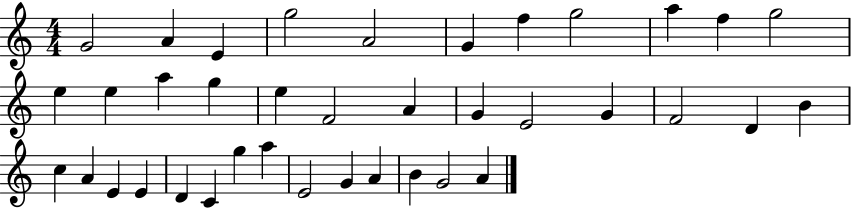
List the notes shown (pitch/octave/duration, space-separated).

G4/h A4/q E4/q G5/h A4/h G4/q F5/q G5/h A5/q F5/q G5/h E5/q E5/q A5/q G5/q E5/q F4/h A4/q G4/q E4/h G4/q F4/h D4/q B4/q C5/q A4/q E4/q E4/q D4/q C4/q G5/q A5/q E4/h G4/q A4/q B4/q G4/h A4/q